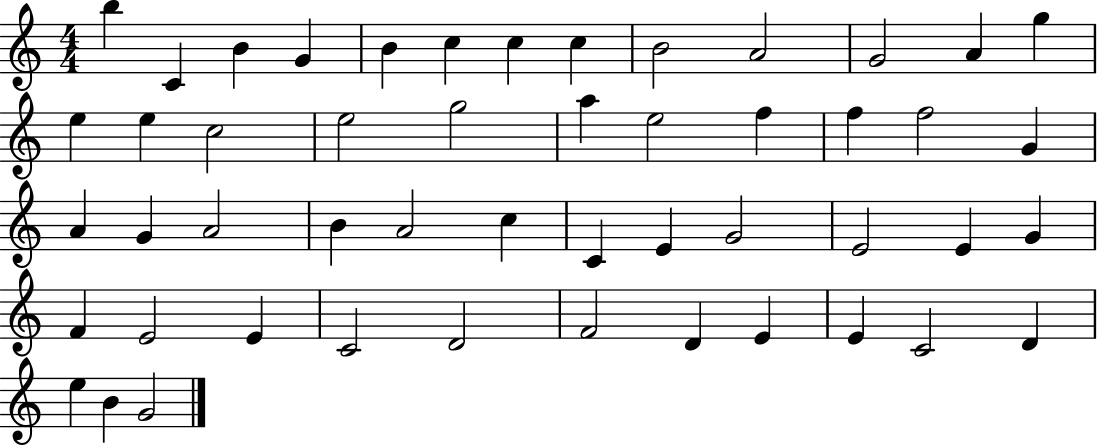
B5/q C4/q B4/q G4/q B4/q C5/q C5/q C5/q B4/h A4/h G4/h A4/q G5/q E5/q E5/q C5/h E5/h G5/h A5/q E5/h F5/q F5/q F5/h G4/q A4/q G4/q A4/h B4/q A4/h C5/q C4/q E4/q G4/h E4/h E4/q G4/q F4/q E4/h E4/q C4/h D4/h F4/h D4/q E4/q E4/q C4/h D4/q E5/q B4/q G4/h